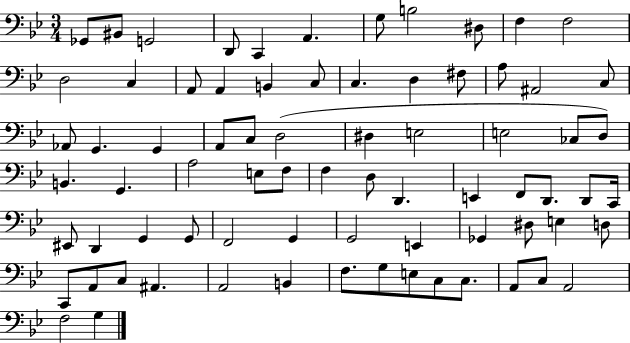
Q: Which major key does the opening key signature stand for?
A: Bb major